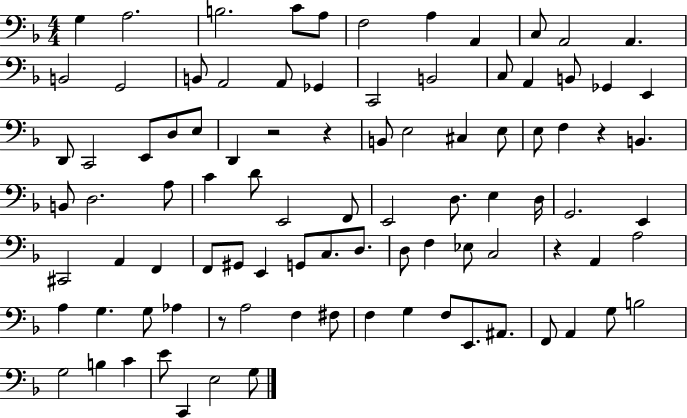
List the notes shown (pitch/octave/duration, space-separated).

G3/q A3/h. B3/h. C4/e A3/e F3/h A3/q A2/q C3/e A2/h A2/q. B2/h G2/h B2/e A2/h A2/e Gb2/q C2/h B2/h C3/e A2/q B2/e Gb2/q E2/q D2/e C2/h E2/e D3/e E3/e D2/q R/h R/q B2/e E3/h C#3/q E3/e E3/e F3/q R/q B2/q. B2/e D3/h. A3/e C4/q D4/e E2/h F2/e E2/h D3/e. E3/q D3/s G2/h. E2/q C#2/h A2/q F2/q F2/e G#2/e E2/q G2/e C3/e. D3/e. D3/e F3/q Eb3/e C3/h R/q A2/q A3/h A3/q G3/q. G3/e Ab3/q R/e A3/h F3/q F#3/e F3/q G3/q F3/e E2/e. A#2/e. F2/e A2/q G3/e B3/h G3/h B3/q C4/q E4/e C2/q E3/h G3/e